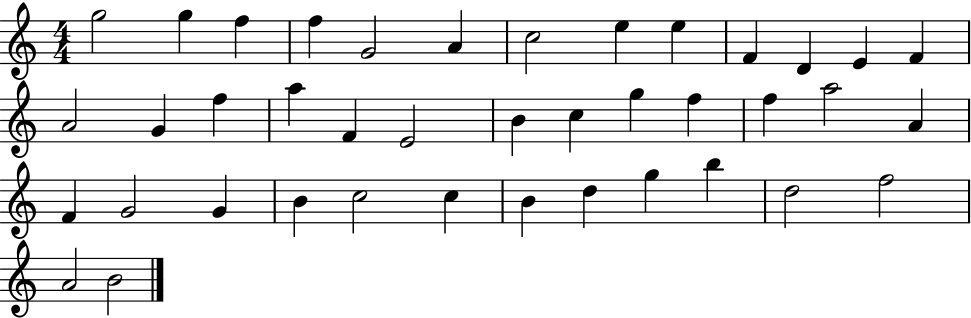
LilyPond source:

{
  \clef treble
  \numericTimeSignature
  \time 4/4
  \key c \major
  g''2 g''4 f''4 | f''4 g'2 a'4 | c''2 e''4 e''4 | f'4 d'4 e'4 f'4 | \break a'2 g'4 f''4 | a''4 f'4 e'2 | b'4 c''4 g''4 f''4 | f''4 a''2 a'4 | \break f'4 g'2 g'4 | b'4 c''2 c''4 | b'4 d''4 g''4 b''4 | d''2 f''2 | \break a'2 b'2 | \bar "|."
}